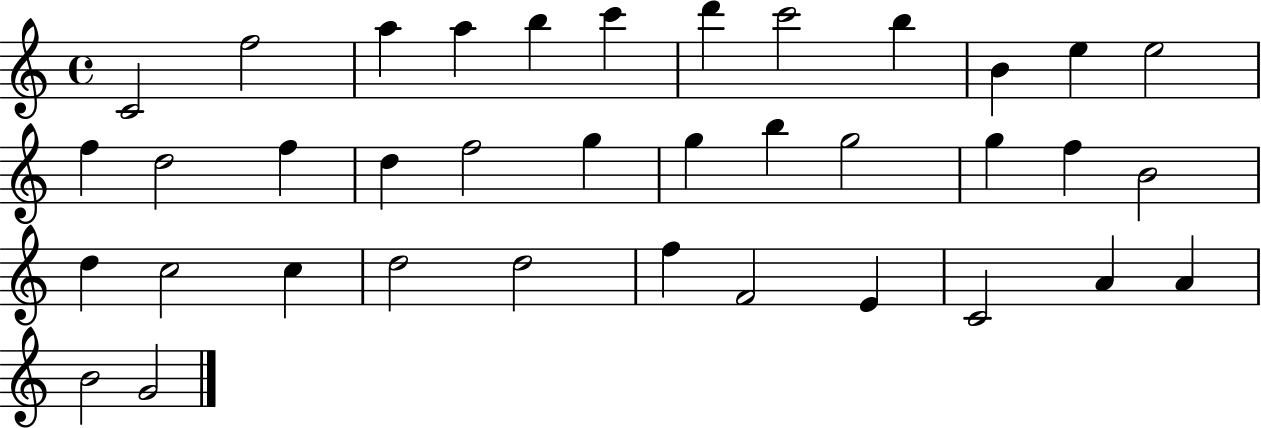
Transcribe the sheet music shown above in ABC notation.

X:1
T:
M:C
L:1/8
K:C
C4 f4 | a2 a2 b2 c'2 | d'2 c'4 b2 | B2 e2 e4 |
f2 d4 f2 | d2 f4 g2 | g2 b2 g4 | g2 f2 B4 |
d2 c4 c2 | d4 d4 | f2 F4 E2 | C4 A2 A2 |
B4 G4 |]